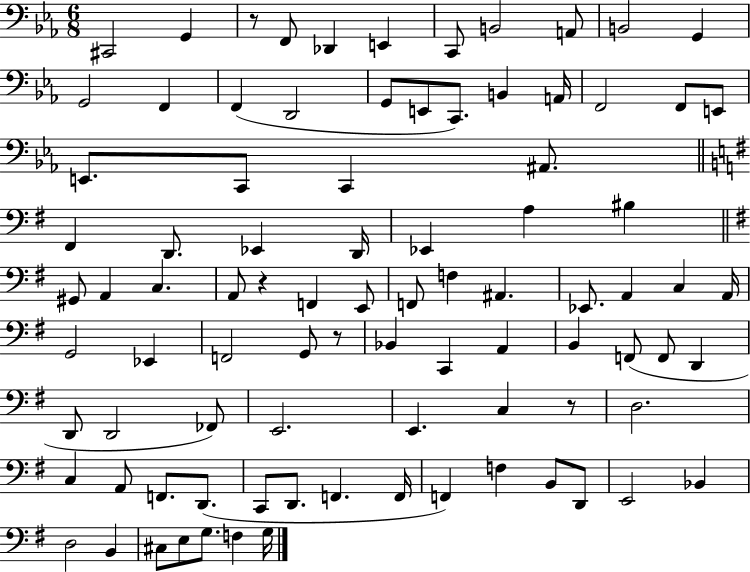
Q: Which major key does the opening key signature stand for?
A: Eb major